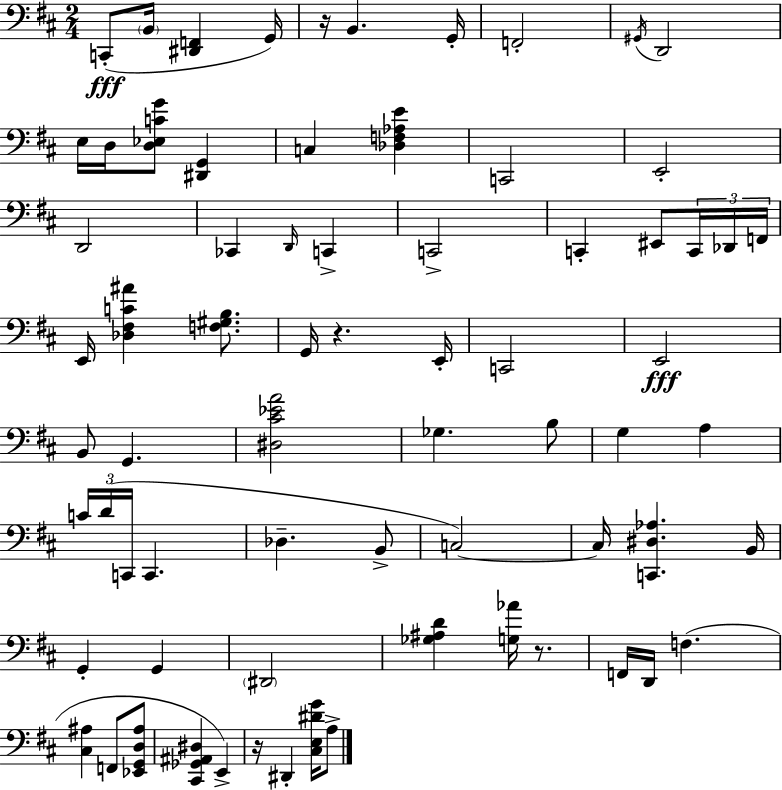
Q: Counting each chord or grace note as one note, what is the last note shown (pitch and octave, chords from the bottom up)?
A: A3